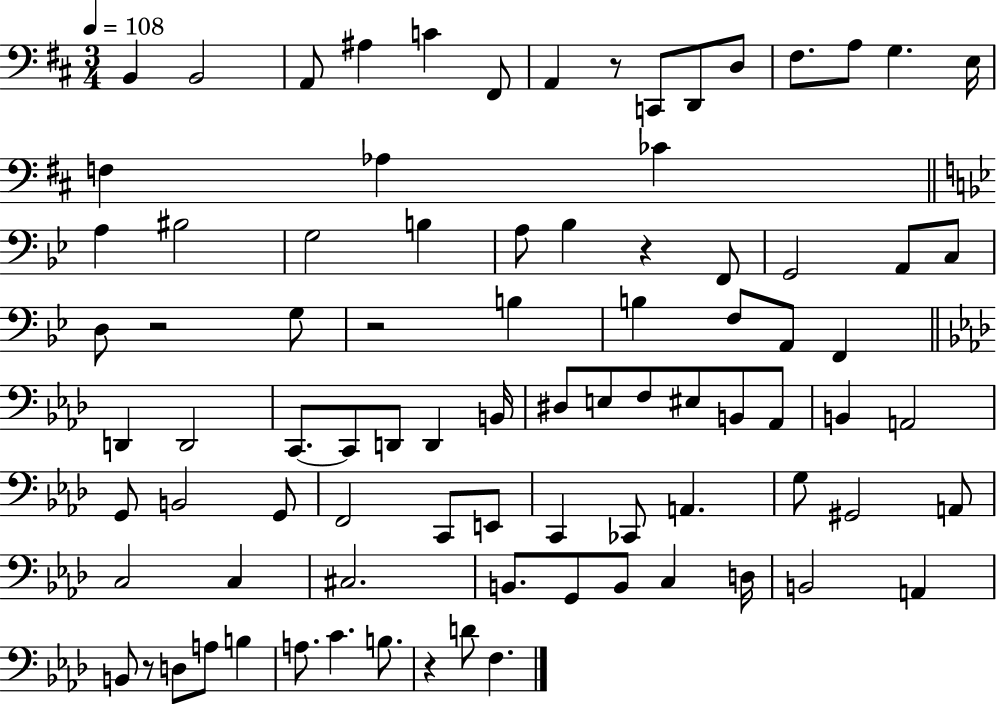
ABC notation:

X:1
T:
M:3/4
L:1/8
Q:1/4=108
K:D clef=bass
B,,2 B,,4 | A,, ^A,2 =C2 F,, | A,,2 z =C,, D,, D, | F,3/2 A, G,3 E,/2 |
=F,2 _A,2 _C2 ||
K:Bb clef=bass
A,2 ^B,4 | G,4 =B,2 | A, B,2 z2 F,, | G,,4 A,, C, |
D, z4 G, | z4 =B,2 | =B,2 F, A,, F,,2 ||
K:Ab clef=bass
=D,,2 =D,,4 | C,,3/2- C,, =D,, =D,,2 =B,,/2 | ^D, =E, F, ^E, =B,, A,, | =B,,2 =A,,4 |
G,, =B,,4 G,, | F,,4 C,, =E,, | C,,2 _C,, =A,,3 | G, ^G,,4 =A,, |
C,4 C,2 | ^C,6 | =B,,3/2 G,, =B,, C,2 =D,/2 | =B,,4 =A,,2 |
=B,, z =D, =A, =B,2 | =A,3/2 C3 =B,3/2 | z2 =D F,3 |]